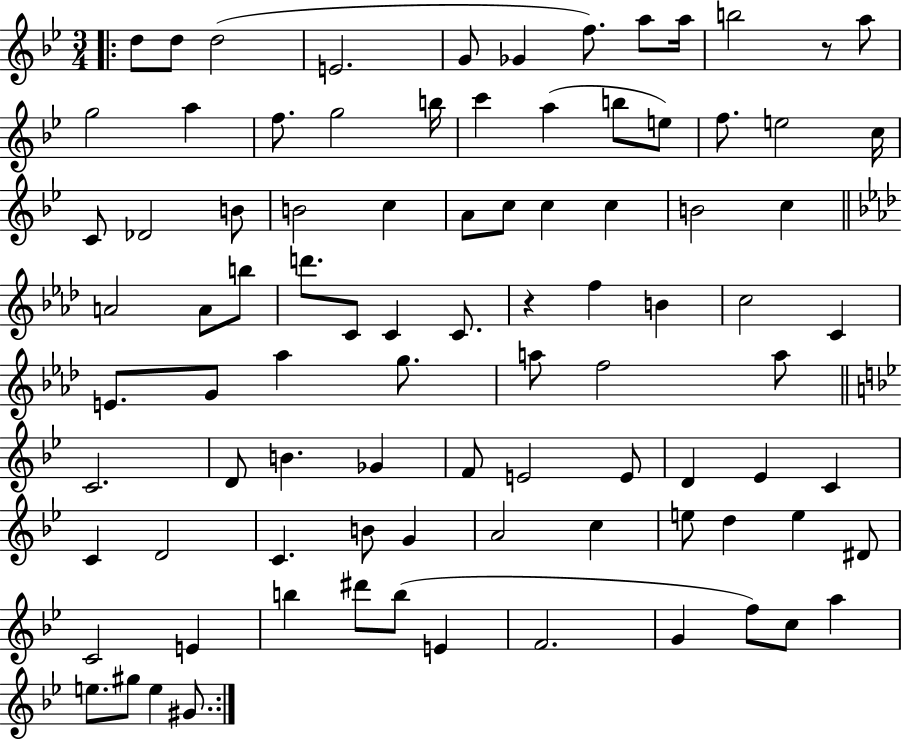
D5/e D5/e D5/h E4/h. G4/e Gb4/q F5/e. A5/e A5/s B5/h R/e A5/e G5/h A5/q F5/e. G5/h B5/s C6/q A5/q B5/e E5/e F5/e. E5/h C5/s C4/e Db4/h B4/e B4/h C5/q A4/e C5/e C5/q C5/q B4/h C5/q A4/h A4/e B5/e D6/e. C4/e C4/q C4/e. R/q F5/q B4/q C5/h C4/q E4/e. G4/e Ab5/q G5/e. A5/e F5/h A5/e C4/h. D4/e B4/q. Gb4/q F4/e E4/h E4/e D4/q Eb4/q C4/q C4/q D4/h C4/q. B4/e G4/q A4/h C5/q E5/e D5/q E5/q D#4/e C4/h E4/q B5/q D#6/e B5/e E4/q F4/h. G4/q F5/e C5/e A5/q E5/e. G#5/e E5/q G#4/e.